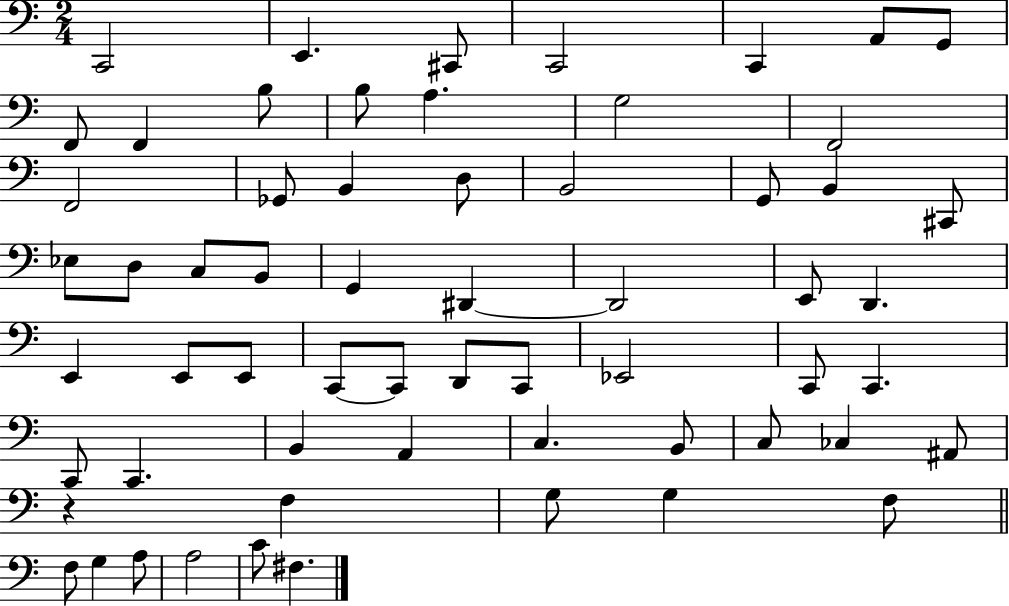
X:1
T:
M:2/4
L:1/8
K:C clef=bass
C,,4 | E,,3 ^C,, | C,,4 | C,,2 A,, G,, |
F,, F,,2 B, | B, A,3 | G,4 | F,,4 |
F,,4 | _G,, B,,2 D, | B,,4 | G,, B,,2 ^C,, |
_E, D, C, B,, | G,,2 ^D,,2- | ^D,,4 | E,, D,,3 |
E,,2 E,, E,, | C,,- C,, D,, C,, | _E,,4 | C,, C,,3 |
C,, C,,3 | B,,2 A,,2 | C,3 B,, | C, _C,2 ^A,, |
z2 F,2 | G, G,2 F, ||
K:C clef=bass
F, G,2 A, | A,4 | C ^F,3 |]